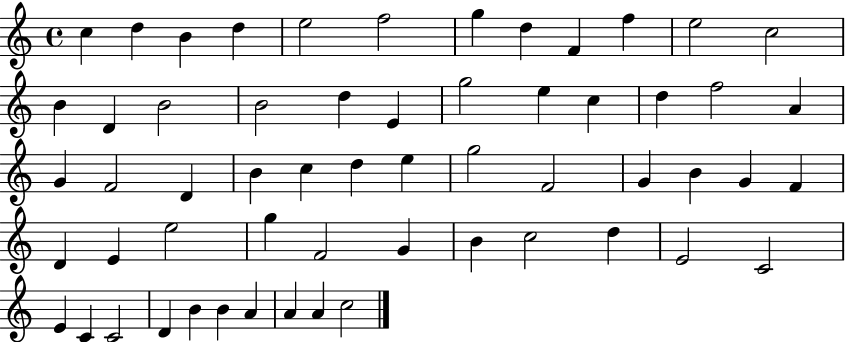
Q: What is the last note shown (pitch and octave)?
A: C5